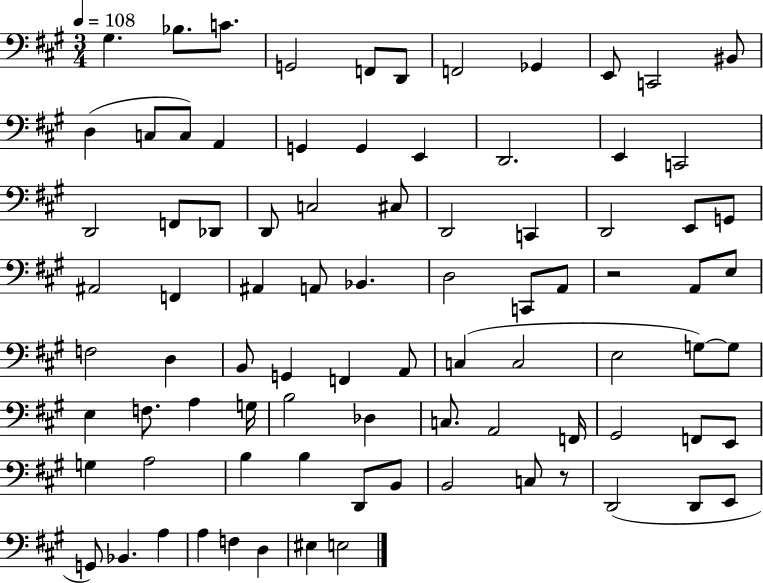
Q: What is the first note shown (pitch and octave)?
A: G#3